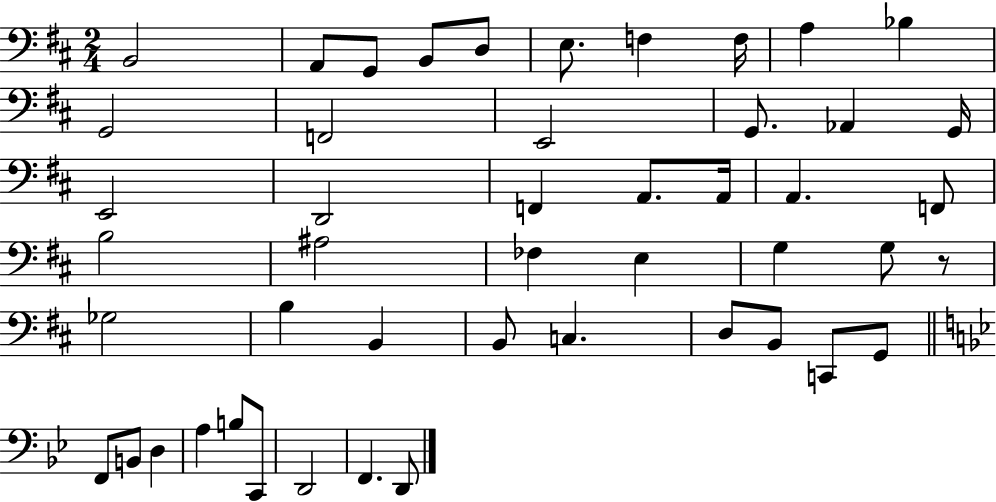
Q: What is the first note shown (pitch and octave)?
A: B2